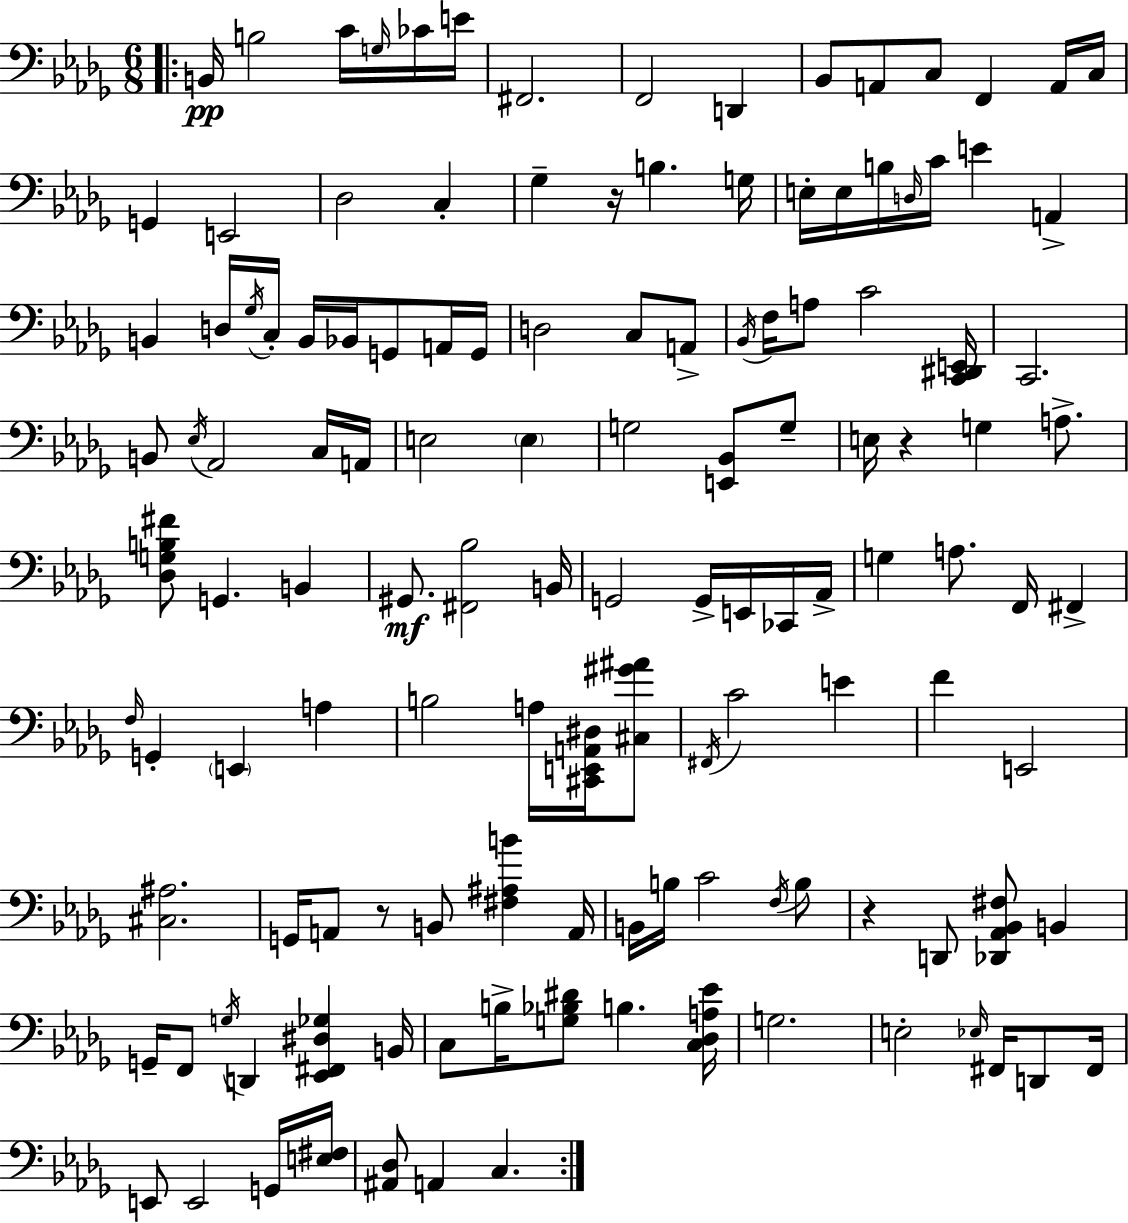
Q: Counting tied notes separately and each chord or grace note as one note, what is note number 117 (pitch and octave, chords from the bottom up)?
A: F#2